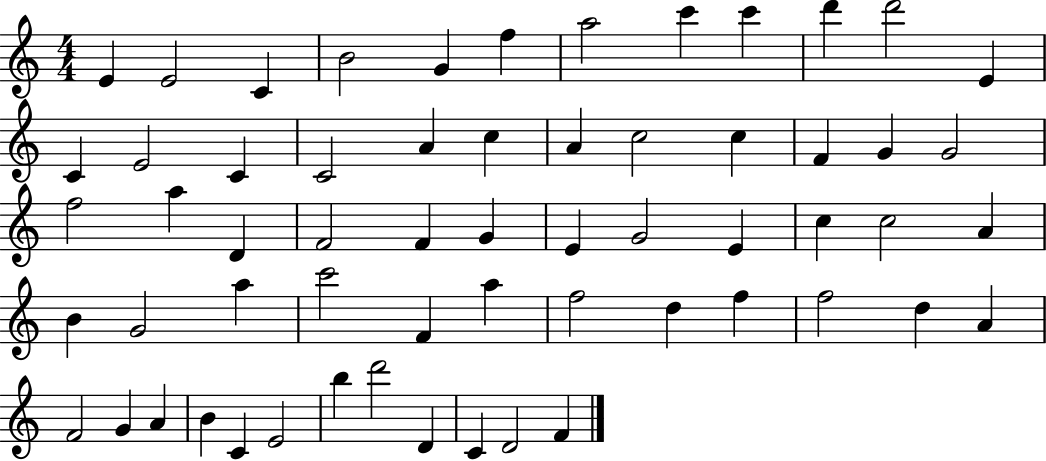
X:1
T:
M:4/4
L:1/8
K:C
E2 E4 C2 | B4 G2 f2 | a4 c'2 c'2 | d'2 d'4 E2 |
C2 E4 C2 | C4 A2 c2 | A2 c4 c2 | F2 G2 G4 |
f4 a2 D2 | F4 F2 G2 | E2 G4 E2 | c2 c4 A2 |
B2 G4 a2 | c'4 F2 a2 | f4 d2 f2 | f4 d2 A2 |
F4 G2 A2 | B2 C2 E4 | b2 d'4 D2 | C2 D4 F2 |]